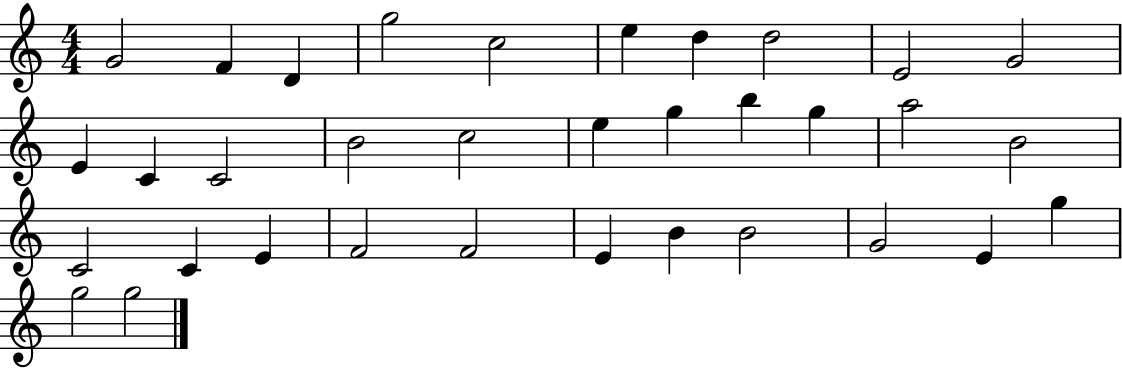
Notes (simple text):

G4/h F4/q D4/q G5/h C5/h E5/q D5/q D5/h E4/h G4/h E4/q C4/q C4/h B4/h C5/h E5/q G5/q B5/q G5/q A5/h B4/h C4/h C4/q E4/q F4/h F4/h E4/q B4/q B4/h G4/h E4/q G5/q G5/h G5/h